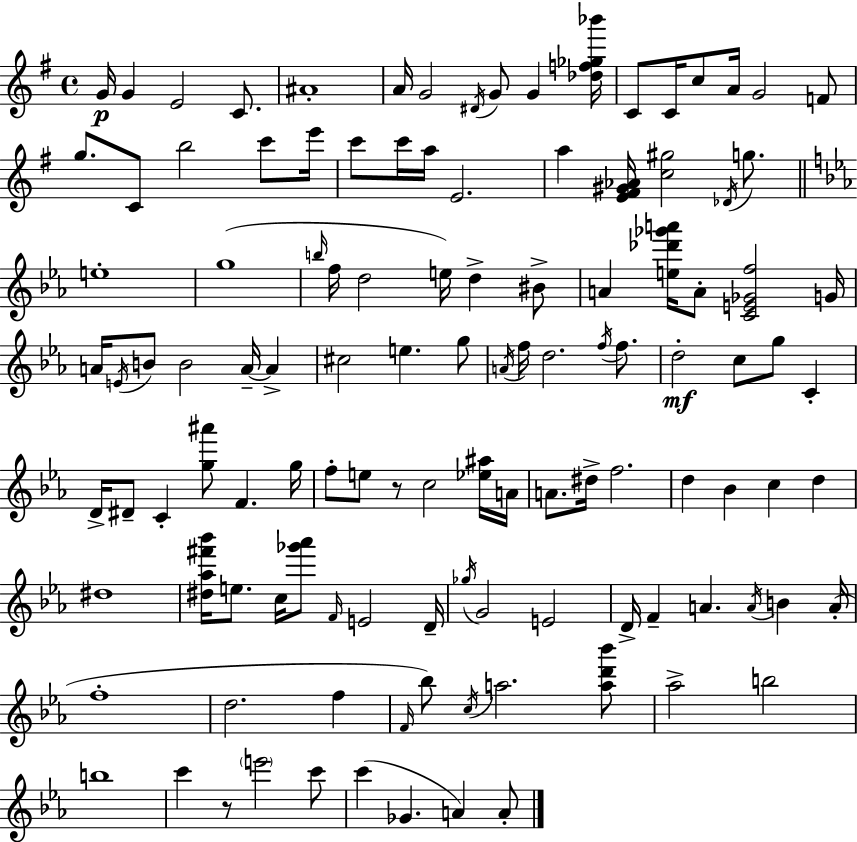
{
  \clef treble
  \time 4/4
  \defaultTimeSignature
  \key g \major
  g'16\p g'4 e'2 c'8. | ais'1-. | a'16 g'2 \acciaccatura { dis'16 } g'8 g'4 <des'' f'' ges'' bes'''>16 | c'8 c'16 c''8 a'16 g'2 f'8 | \break g''8. c'8 b''2 c'''8 e'''16 | c'''8 c'''16 a''16 e'2. | a''4 <e' fis' gis' aes'>16 <c'' gis''>2 \acciaccatura { des'16 } g''8. | \bar "||" \break \key ees \major e''1-. | g''1( | \grace { b''16 } f''16 d''2 e''16) d''4-> bis'8-> | a'4 <e'' des''' ges''' a'''>16 a'8-. <c' e' ges' f''>2 g'16 | \break a'16 \acciaccatura { e'16 } b'8 b'2 a'16--~ a'4-> | cis''2 e''4. g''8 | \acciaccatura { a'16 } f''16 d''2. \acciaccatura { f''16 } f''8. | d''2-.\mf c''8 g''8 c'4-. | \break d'16-> dis'8-- c'4-. <g'' ais'''>8 f'4. g''16 | f''8-. e''8 r8 c''2 <ees'' ais''>16 a'16 | a'8. dis''16-> f''2. | d''4 bes'4 c''4 d''4 | \break dis''1 | <dis'' aes'' fis''' bes'''>16 e''8. c''16 <ges''' aes'''>8 \grace { f'16 } e'2 d'16-- | \acciaccatura { ges''16 } g'2 e'2 | d'16-> f'4-- a'4. \acciaccatura { a'16 } b'4 a'16-.( | \break f''1-. | d''2. f''4 | \grace { f'16 }) bes''8 \acciaccatura { c''16 } a''2. <a'' d''' bes'''>8 | aes''2-> b''2 | \break b''1 | c'''4 r8 \parenthesize e'''2 c'''8 | c'''4( ges'4. a'4) a'8-. | \bar "|."
}